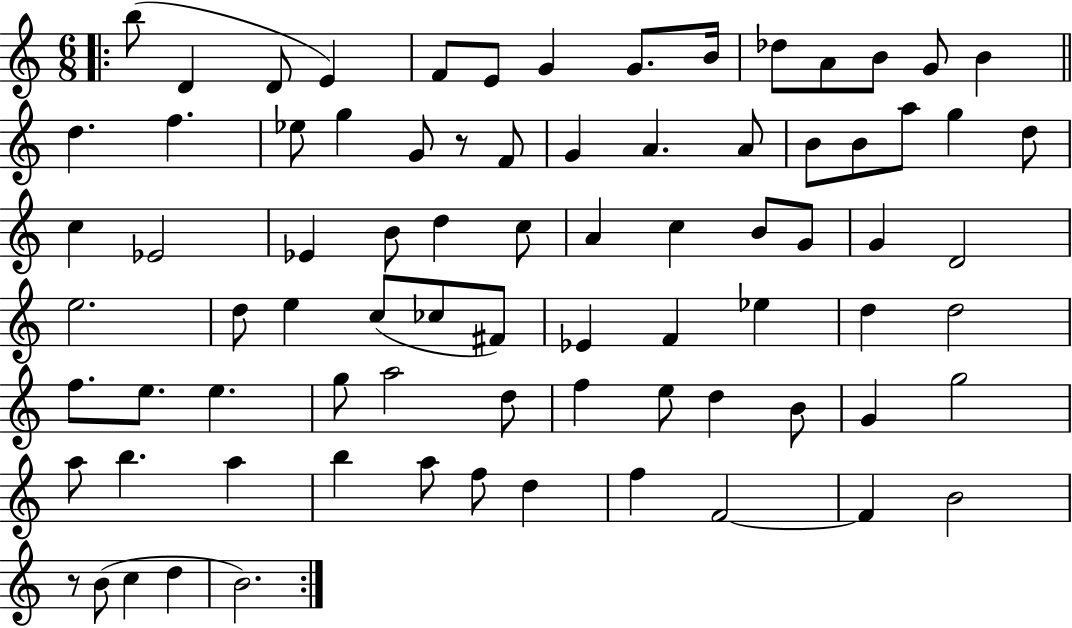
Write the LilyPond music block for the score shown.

{
  \clef treble
  \numericTimeSignature
  \time 6/8
  \key c \major
  \repeat volta 2 { \bar ".|:" b''8( d'4 d'8 e'4) | f'8 e'8 g'4 g'8. b'16 | des''8 a'8 b'8 g'8 b'4 | \bar "||" \break \key a \minor d''4. f''4. | ees''8 g''4 g'8 r8 f'8 | g'4 a'4. a'8 | b'8 b'8 a''8 g''4 d''8 | \break c''4 ees'2 | ees'4 b'8 d''4 c''8 | a'4 c''4 b'8 g'8 | g'4 d'2 | \break e''2. | d''8 e''4 c''8( ces''8 fis'8) | ees'4 f'4 ees''4 | d''4 d''2 | \break f''8. e''8. e''4. | g''8 a''2 d''8 | f''4 e''8 d''4 b'8 | g'4 g''2 | \break a''8 b''4. a''4 | b''4 a''8 f''8 d''4 | f''4 f'2~ | f'4 b'2 | \break r8 b'8( c''4 d''4 | b'2.) | }
}